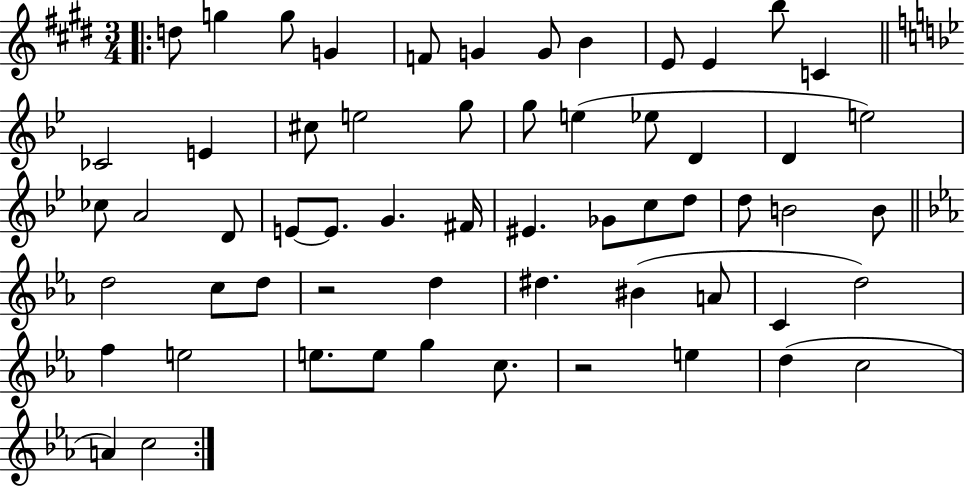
D5/e G5/q G5/e G4/q F4/e G4/q G4/e B4/q E4/e E4/q B5/e C4/q Cb4/h E4/q C#5/e E5/h G5/e G5/e E5/q Eb5/e D4/q D4/q E5/h Cb5/e A4/h D4/e E4/e E4/e. G4/q. F#4/s E#4/q. Gb4/e C5/e D5/e D5/e B4/h B4/e D5/h C5/e D5/e R/h D5/q D#5/q. B#4/q A4/e C4/q D5/h F5/q E5/h E5/e. E5/e G5/q C5/e. R/h E5/q D5/q C5/h A4/q C5/h